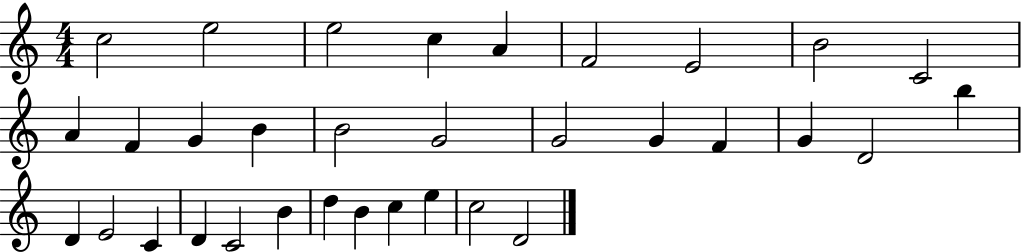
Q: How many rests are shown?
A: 0